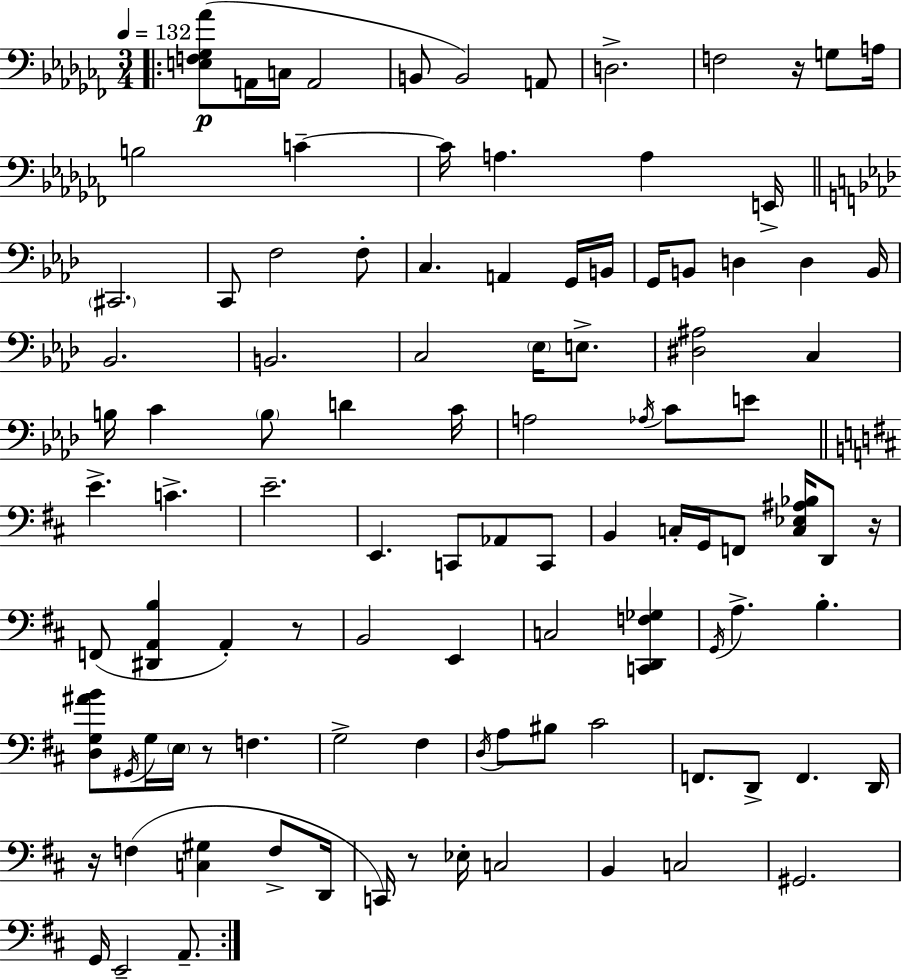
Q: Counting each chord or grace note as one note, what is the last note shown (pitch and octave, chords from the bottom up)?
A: A2